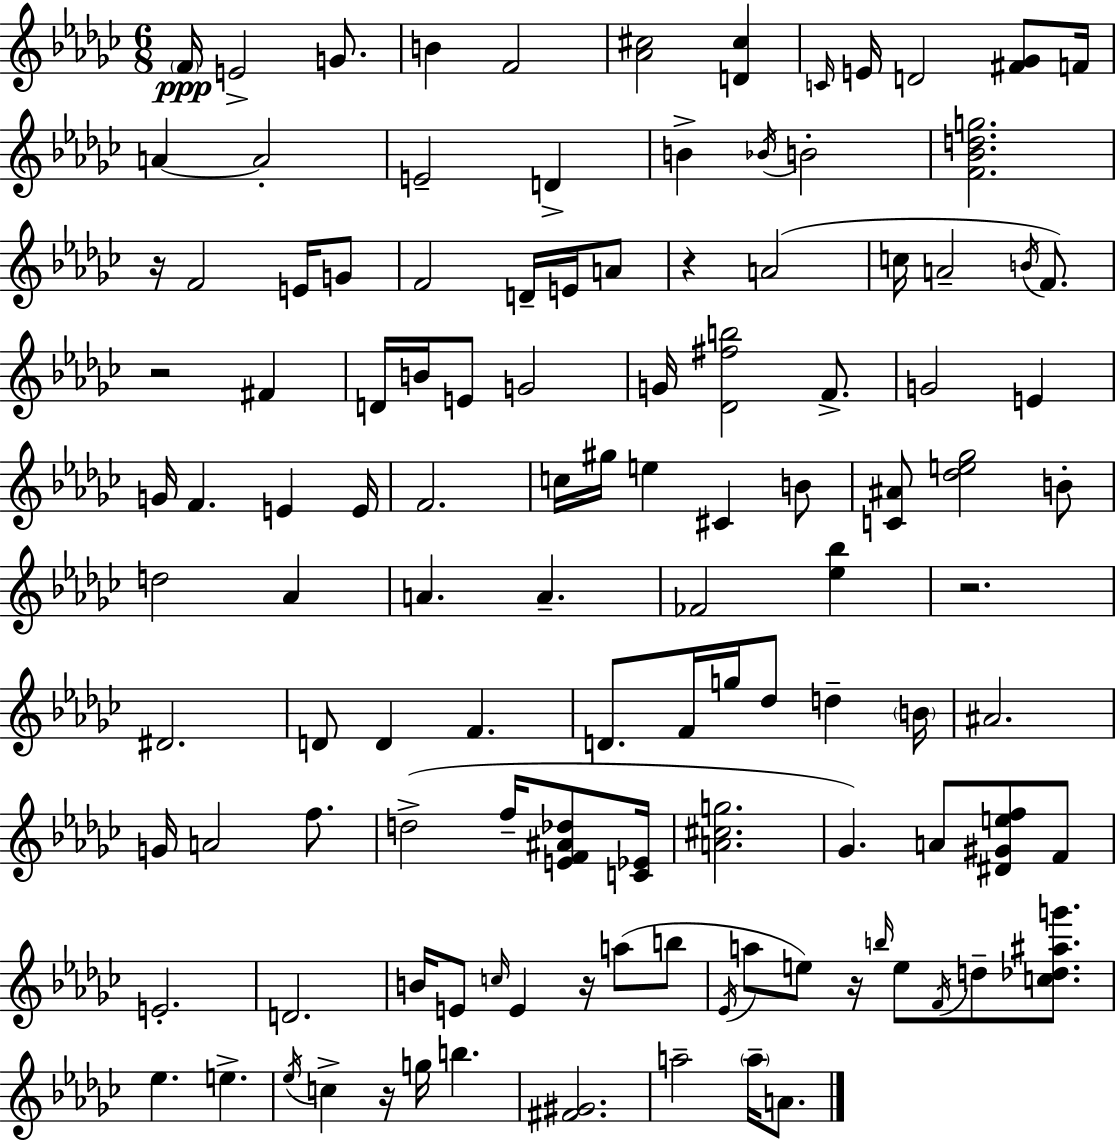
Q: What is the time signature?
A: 6/8